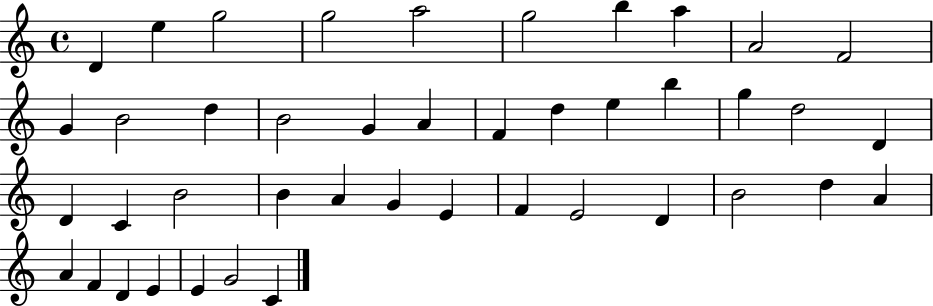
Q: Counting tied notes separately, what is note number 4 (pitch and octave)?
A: G5